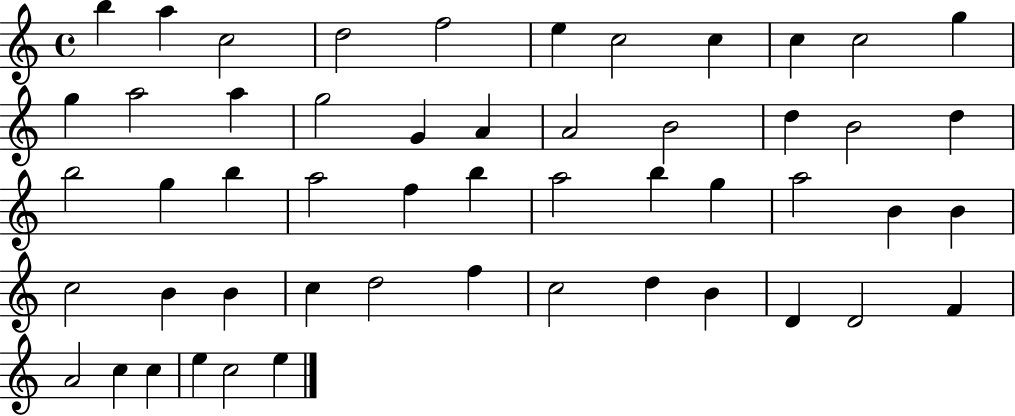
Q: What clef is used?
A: treble